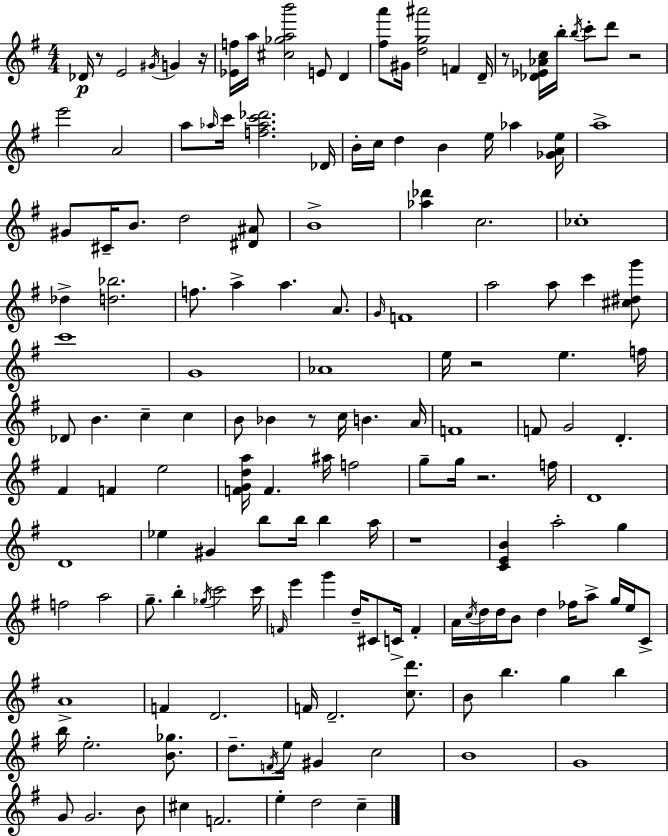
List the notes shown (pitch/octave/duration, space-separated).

Db4/s R/e E4/h {G#4/s} G4/q R/s [Eb4,F5]/s A5/s [C#5,Gb5,A5,B6]/h E4/e D4/q [F#5,A6]/e G#4/s [D5,G5,A#6]/h F4/q D4/s R/e [Db4,Eb4,Ab4,C5]/s B5/s {B5/s} C6/e D6/e R/h E6/h A4/h A5/e {Ab5/s} C6/s [F5,Ab5,C6,Db6]/h. Db4/s B4/s C5/s D5/q B4/q E5/s Ab5/q [Gb4,A4,E5]/s A5/w G#4/e C#4/s B4/e. D5/h [D#4,A#4]/e B4/w [Ab5,Db6]/q C5/h. Cb5/w Db5/q [D5,Bb5]/h. F5/e. A5/q A5/q. A4/e. {G4/s} F4/w A5/h A5/e C6/q [C#5,D#5,G6]/e C6/w G4/w Ab4/w E5/s R/h E5/q. F5/s Db4/e B4/q. C5/q C5/q B4/e Bb4/q R/e C5/s B4/q. A4/s F4/w F4/e G4/h D4/q. F#4/q F4/q E5/h [F4,G4,D5,A5]/s F4/q. A#5/s F5/h G5/e G5/s R/h. F5/s D4/w D4/w Eb5/q G#4/q B5/e B5/s B5/q A5/s R/w [C4,E4,B4]/q A5/h G5/q F5/h A5/h G5/e. B5/q {Gb5/s} C6/h C6/s {F4/s} E6/q G6/q D5/s C#4/e C4/s F4/q A4/s {C5/s} D5/s D5/s B4/e D5/q Fb5/s A5/e G5/s E5/s C4/e A4/w F4/q D4/h. F4/s D4/h. [C5,D6]/e. B4/e B5/q. G5/q B5/q B5/s E5/h. [B4,Gb5]/e. D5/e. {F4/s} E5/s G#4/q C5/h B4/w G4/w G4/e G4/h. B4/e C#5/q F4/h. E5/q D5/h C5/q